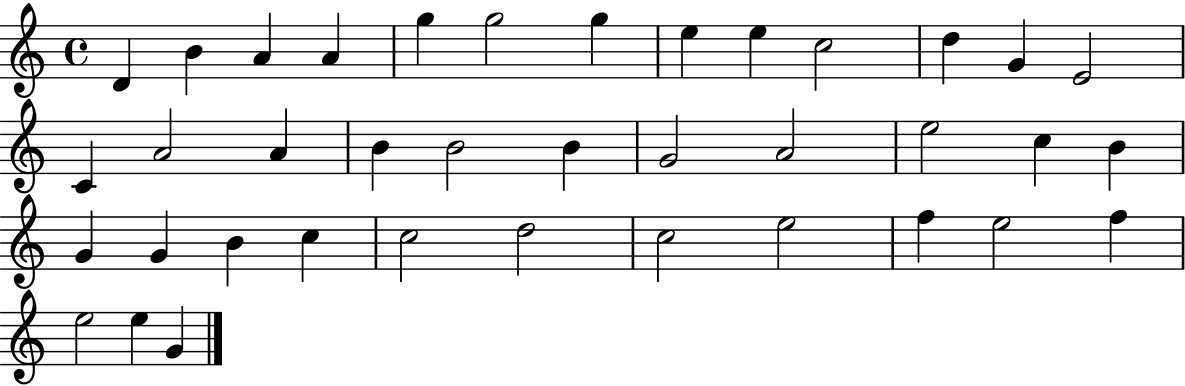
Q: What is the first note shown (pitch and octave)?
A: D4